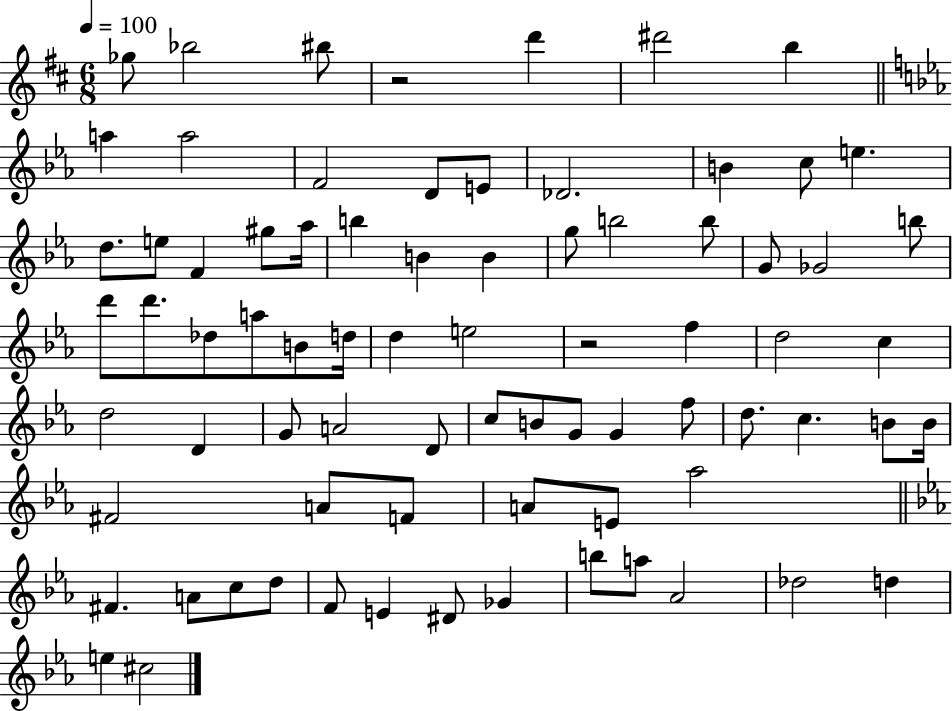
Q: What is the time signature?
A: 6/8